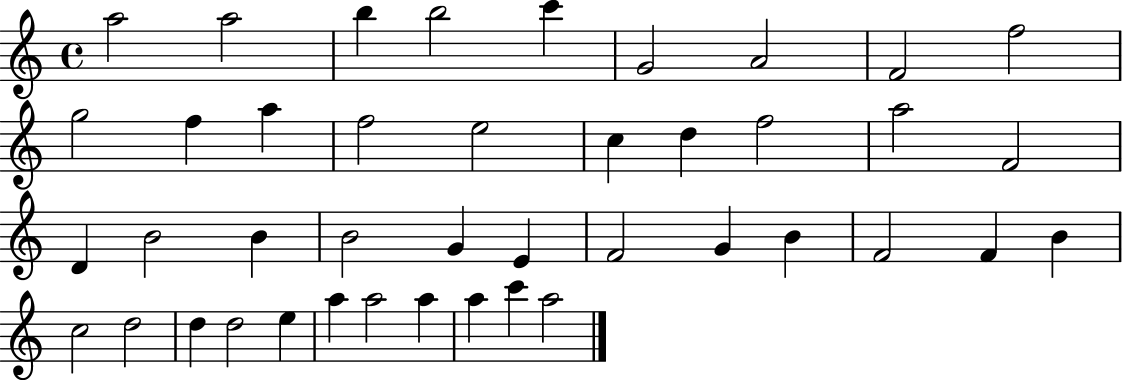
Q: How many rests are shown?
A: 0